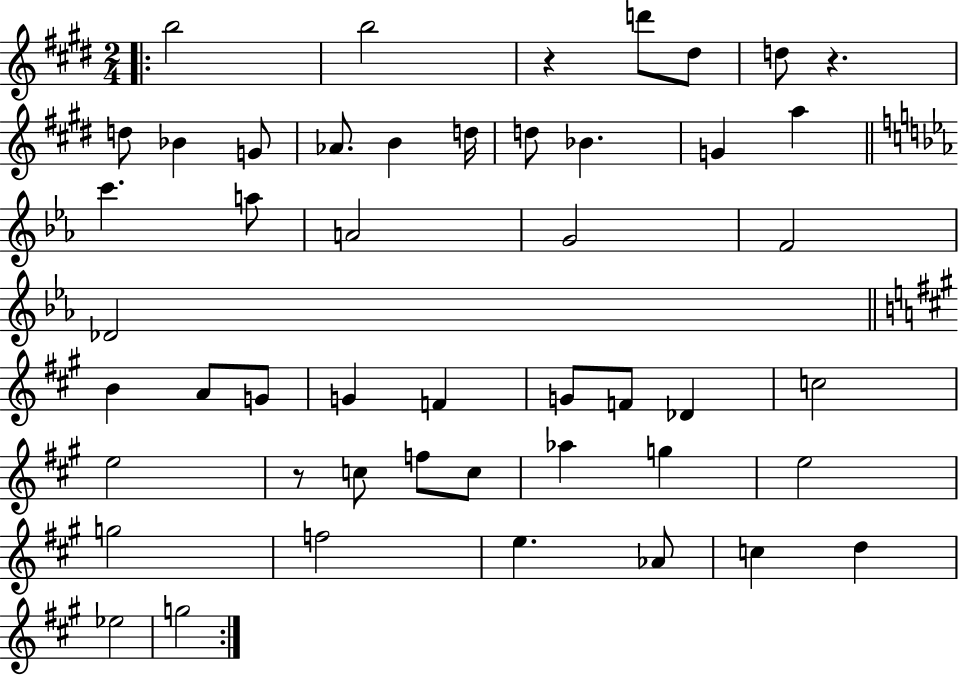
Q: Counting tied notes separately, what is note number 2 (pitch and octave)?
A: B5